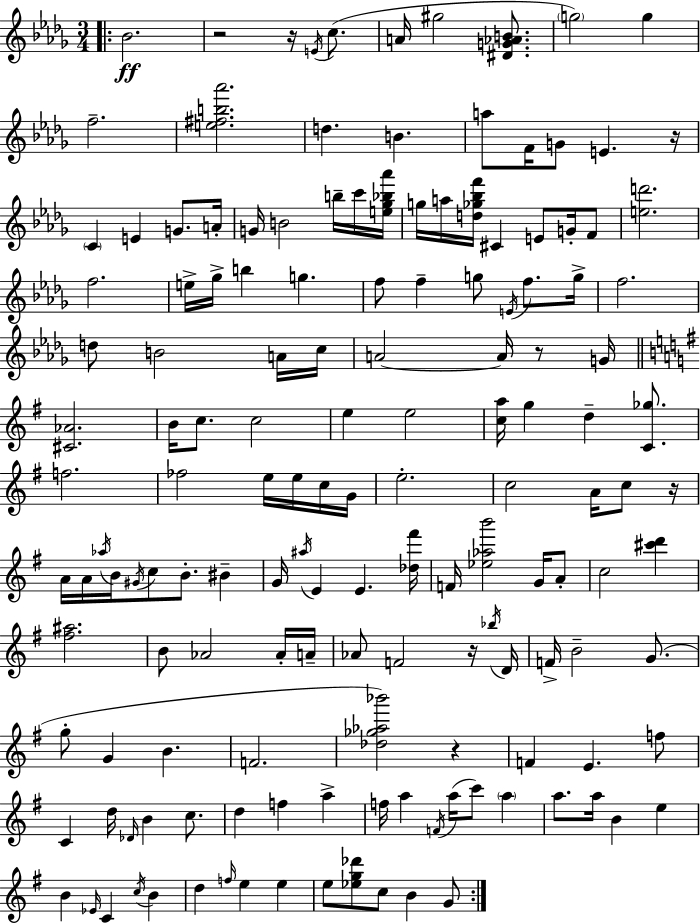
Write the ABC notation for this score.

X:1
T:
M:3/4
L:1/8
K:Bbm
|: !ff!B6 | z4 z/2 {/=E/2} (c3/2 | =A/2 ^g4 [^D=G_A=B]3/2 | =g4) =g2 |
!tenuto!f6 | [=e^f=ba']6 | =d3 =B3 | =a F/2 =G =E3 z/2 |
C2 =E2 =G3/2 .=A/2 | =G/2 =B4 !tenuto!=b/2 c'/2 [=e_g_ba']/2 | =g/2 =a/2 [=d_gbf']/2 ^C2 =E .=G/2 F | [=e=d']6 |
f6 | !accent!=e/2 !accent!g/2 =b2 =g3 | f !tenuto!f2 =g {/=E/2} f3/2 !accent!=g/2 | f6 |
=d =B4 =A/2 c/2 | =A4- =A/2 z =G/2 ||
K:Em
[^C_A]6 | B/2 c3/2 c4 | e2 e4 | [ca]/2 g2 !tenuto!d2 [C_g]3/2 |
=f6 | _f4 e/2 e/2 c/2 G/2 | .e6 | c4 A/2 c z/2 |
A/2 A/2 {/_a/2} B/2 {/^G/2} c .B3/2 !tenuto!^B2 | G/2 {/^a/2} E2 E3 [_df']/2 | =F/2 [_e_ab']4 G/2 .=A | c4 [^c'd']2 |
[f^a]6 | B _A4 ._A/2 !tenuto!=A/2 | _A =F4 z/2 {/_b/2} D/2 | !accent!=F/2 !tenuto!B4 (G3/2 |
.g G2 B3 | =F6 | [_d_g_a_b']4) z2 | =F2 E3 =f |
C2 d/2 {_D/2} B2 c3/2 | d2 =f2 !accent!a2 | =f/2 a2 {/=F/2} (a/2 c') a2 | a3/2 a/2 B2 e2 |
B2 {_E/2} C2 {/c/2} B2 | d2 {=f/2} e2 e2 | e [_eg_d'] c B2 G :|